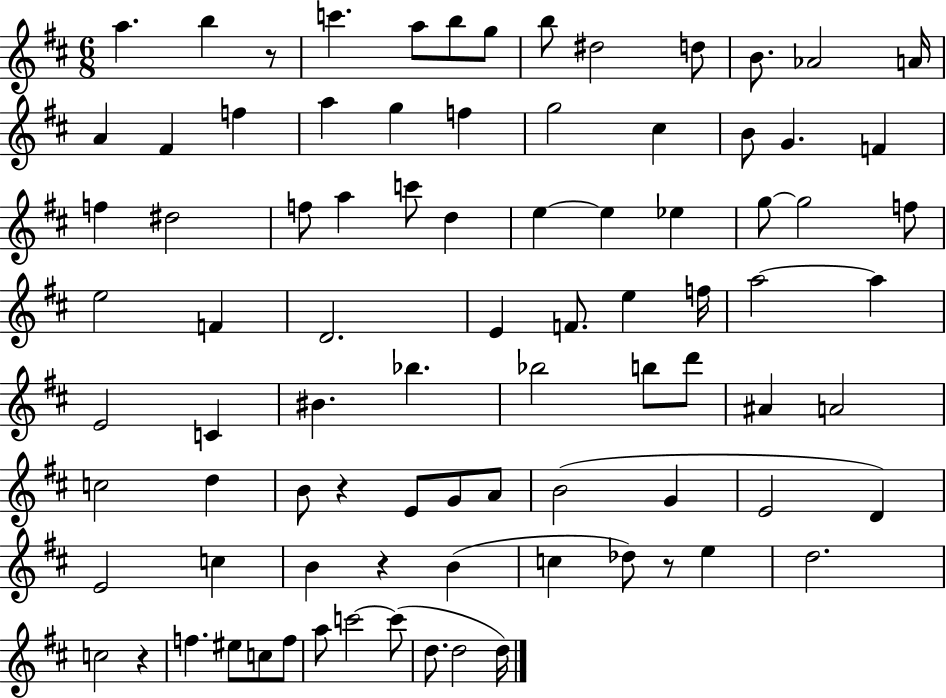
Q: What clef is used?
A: treble